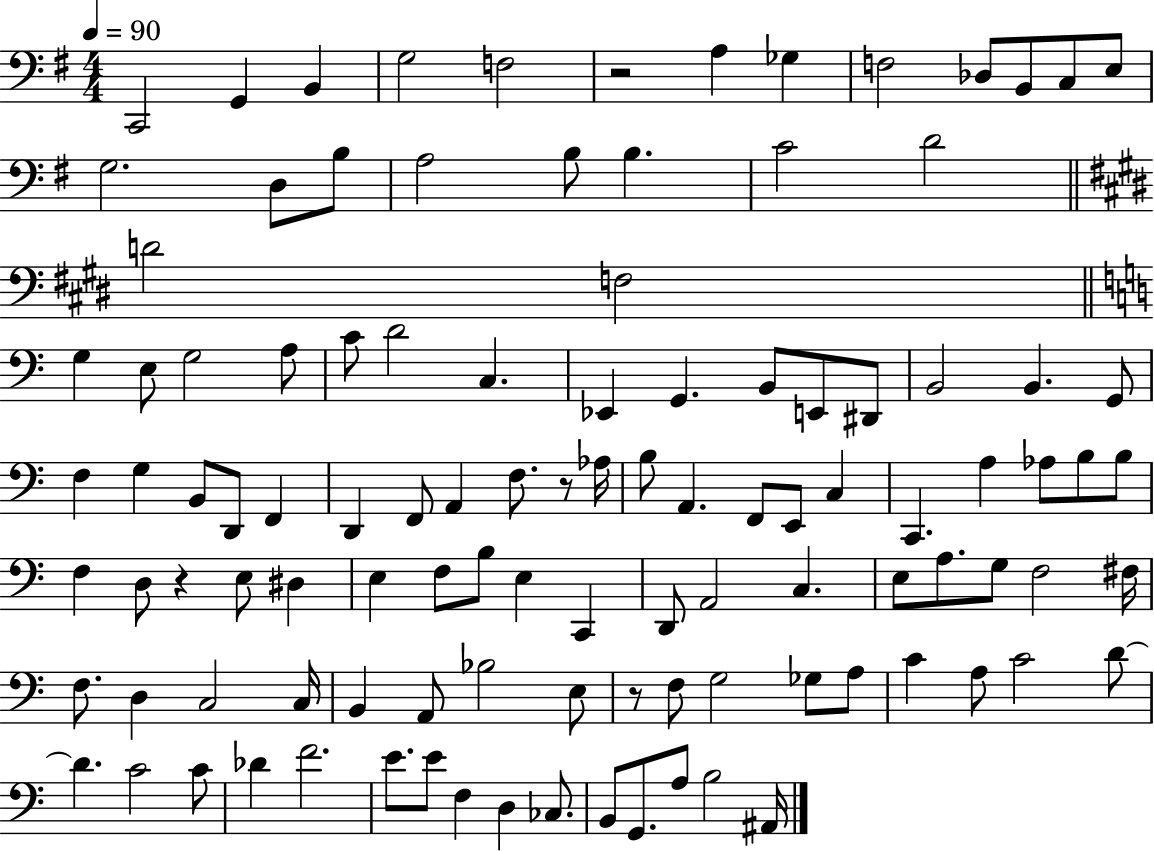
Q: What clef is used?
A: bass